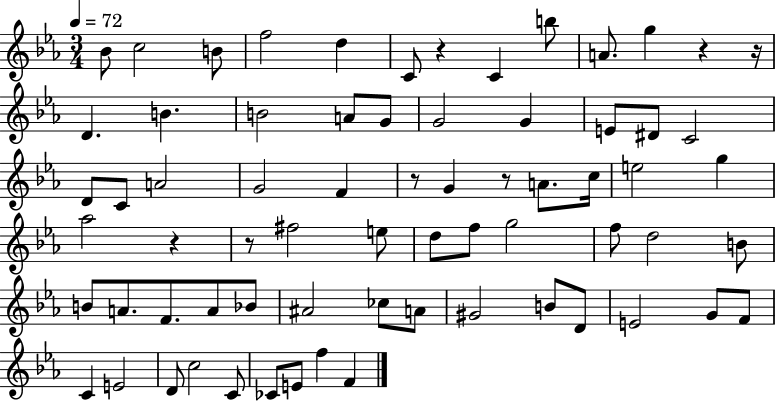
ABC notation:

X:1
T:
M:3/4
L:1/8
Q:1/4=72
K:Eb
B c4 =B | f4 d2 | C z2 C2 =b | =A3/2 g2 z2 z/2 |
D3 =B3 | =B4 =A G | G4 G2 | =E ^D C4 |
D C =A4 | G4 F2 | z G2 z =A3/2 c/2 | =e4 g2 |
a4 z2 | z ^f4 =e | d f g4 | f d4 =B |
=B =A3/2 F3/2 =A _B | ^A4 _c =A | ^G4 =B D | =E4 G F |
C2 =E4 | D c4 C | _C =E f2 F2 |]